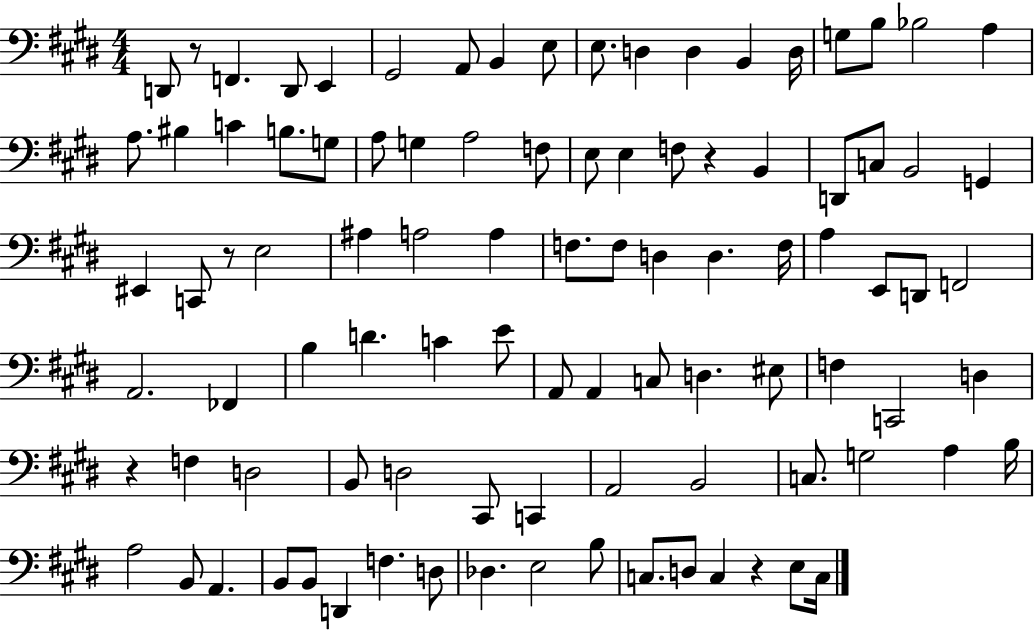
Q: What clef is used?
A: bass